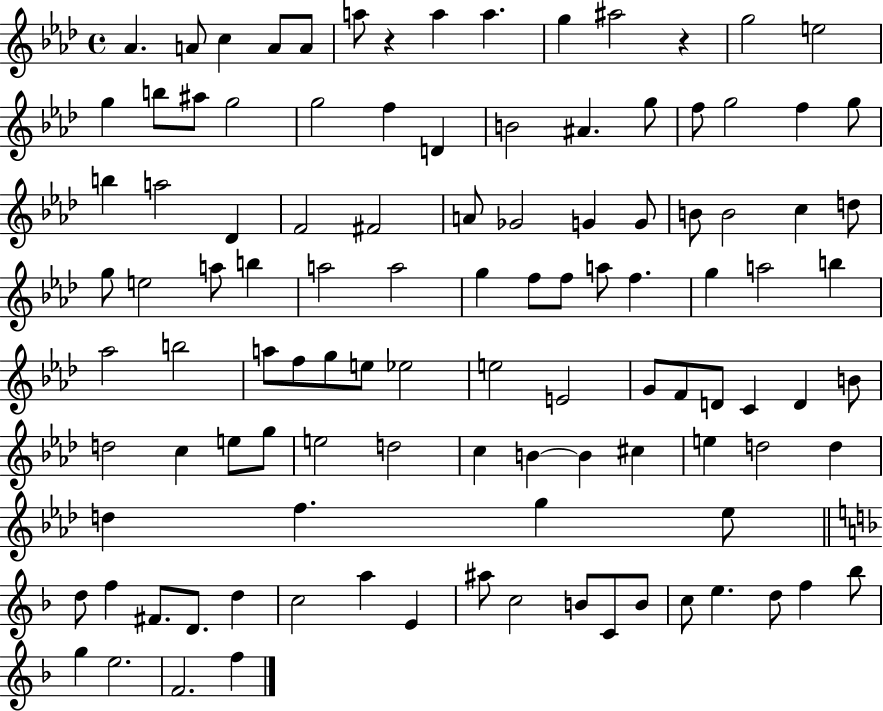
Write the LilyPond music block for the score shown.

{
  \clef treble
  \time 4/4
  \defaultTimeSignature
  \key aes \major
  aes'4. a'8 c''4 a'8 a'8 | a''8 r4 a''4 a''4. | g''4 ais''2 r4 | g''2 e''2 | \break g''4 b''8 ais''8 g''2 | g''2 f''4 d'4 | b'2 ais'4. g''8 | f''8 g''2 f''4 g''8 | \break b''4 a''2 des'4 | f'2 fis'2 | a'8 ges'2 g'4 g'8 | b'8 b'2 c''4 d''8 | \break g''8 e''2 a''8 b''4 | a''2 a''2 | g''4 f''8 f''8 a''8 f''4. | g''4 a''2 b''4 | \break aes''2 b''2 | a''8 f''8 g''8 e''8 ees''2 | e''2 e'2 | g'8 f'8 d'8 c'4 d'4 b'8 | \break d''2 c''4 e''8 g''8 | e''2 d''2 | c''4 b'4~ b'4 cis''4 | e''4 d''2 d''4 | \break d''4 f''4. g''4 ees''8 | \bar "||" \break \key f \major d''8 f''4 fis'8. d'8. d''4 | c''2 a''4 e'4 | ais''8 c''2 b'8 c'8 b'8 | c''8 e''4. d''8 f''4 bes''8 | \break g''4 e''2. | f'2. f''4 | \bar "|."
}